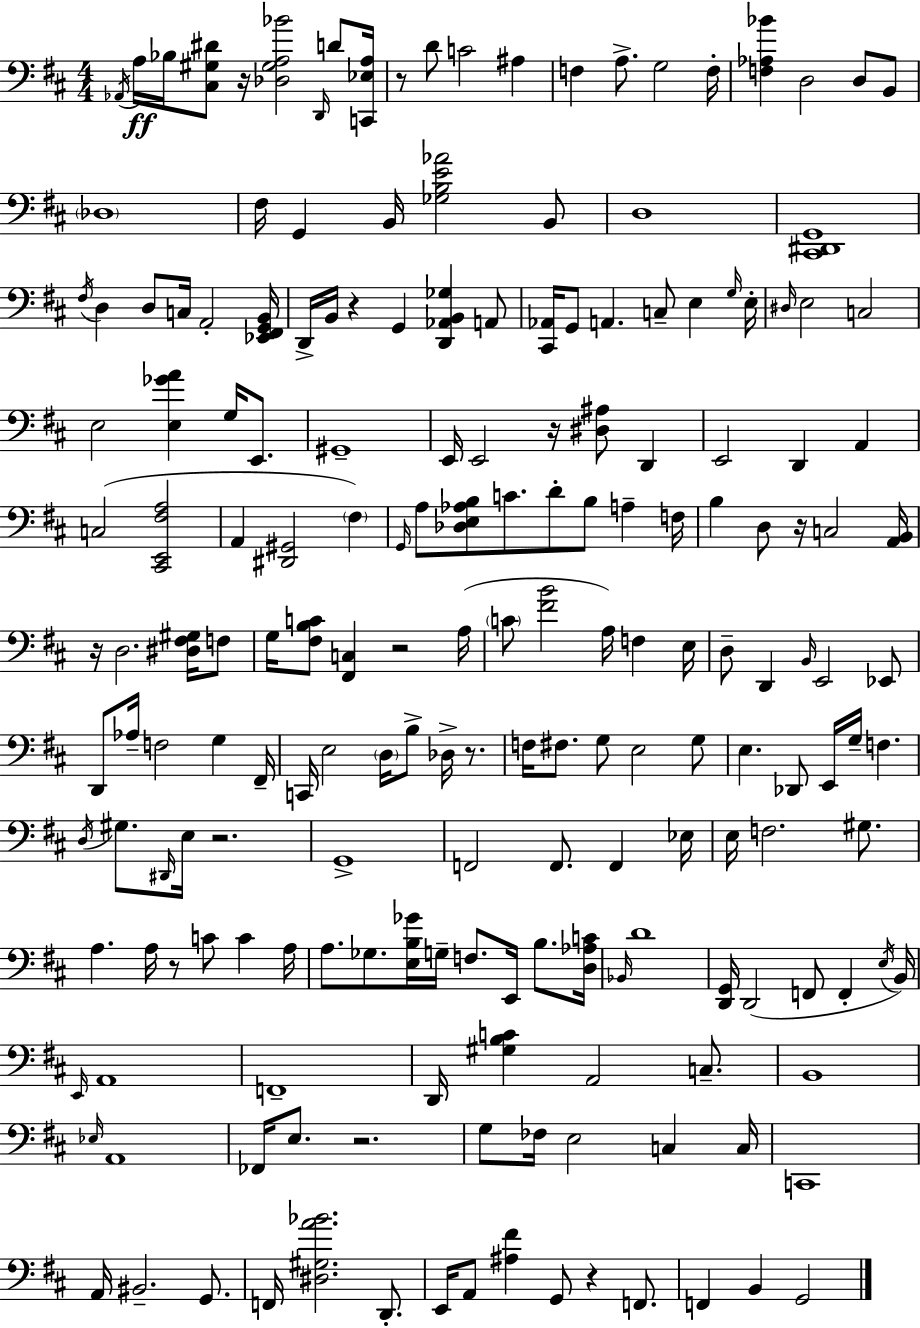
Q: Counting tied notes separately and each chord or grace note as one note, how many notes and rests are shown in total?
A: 191